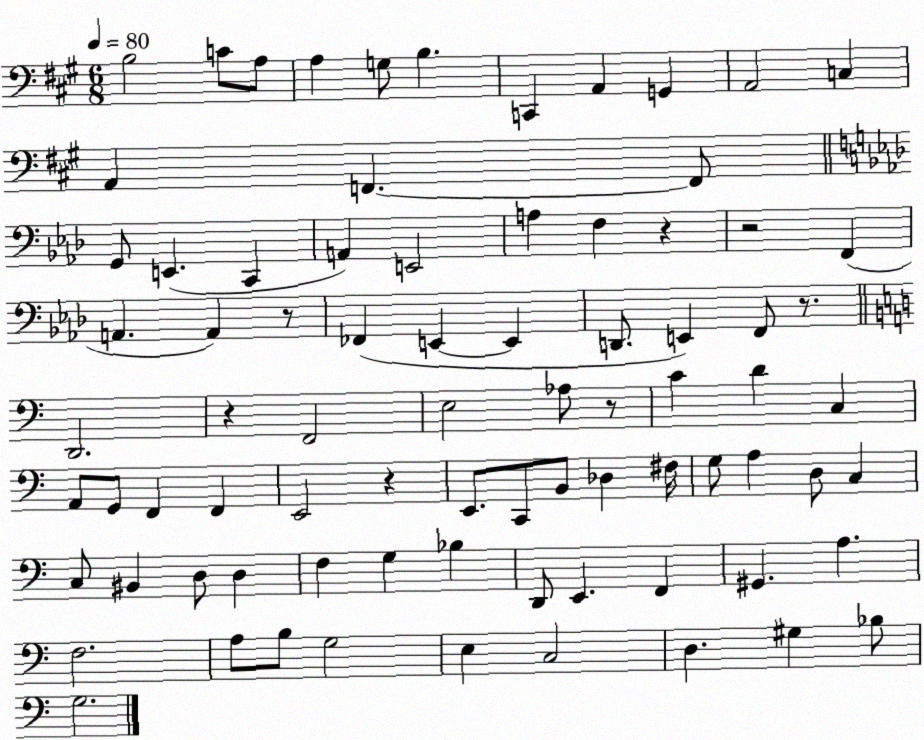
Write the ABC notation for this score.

X:1
T:
M:6/8
L:1/8
Q:1/4=80
K:A clef=bass
B,4 =C A, | A,2 =G, B,3 | =C,,2 A,,2 =G,,2 | A,,4 =C,2 |
A,,2 =F,,3- =F,, ||
K:Fm clef=bass
G,, (=E,,3 C,,2 | =A,,2) =E,,4 | =A,2 F,2 z2 | z4 (F,,2 |
=A,,3 =A,,2) z | (_F,,2 =E,,2- =E,,2 | =D,,3/2 =E,,2) F,, z3/2 ||
K:C clef=bass
D,,6 | z2 F,,4 | E,4 _A, z | C2 D2 C,2 |
A,, G,, F,,2 F,,2 | E,,4 z2 | E,,3/2 C,, B,, _D,2 ^F,/2 | G, A,2 D, C,2 |
C, ^B,,2 D, D,2 | F,2 G,2 _B,2 | D,, E,,3 F,,2 | ^G,,3 A,3 |
F,6 | A, B, G,4 | E,2 C,4 | D,3 ^G,2 _B, |
G,6 |]